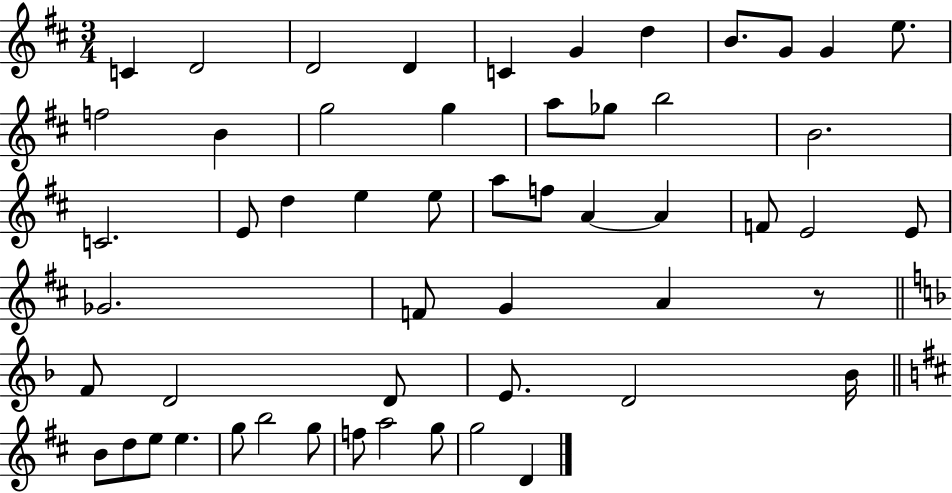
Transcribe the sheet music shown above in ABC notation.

X:1
T:
M:3/4
L:1/8
K:D
=C2 D4 | D4 D2 | =C2 G2 d2 | B3/2 G G2 e3/2 |
=f4 B2 | g4 g2 | a _g b4 | B6 |
=C6 | E d2 e2 e | a =f A2- A2 | =F E4 E |
_G6 | =F G2 A2 z ||
K:F
F D4 D | E3/2 D4 B/2 ||
K:D
B d e e3 | g b4 g | =f a4 g | g4 D2 |]